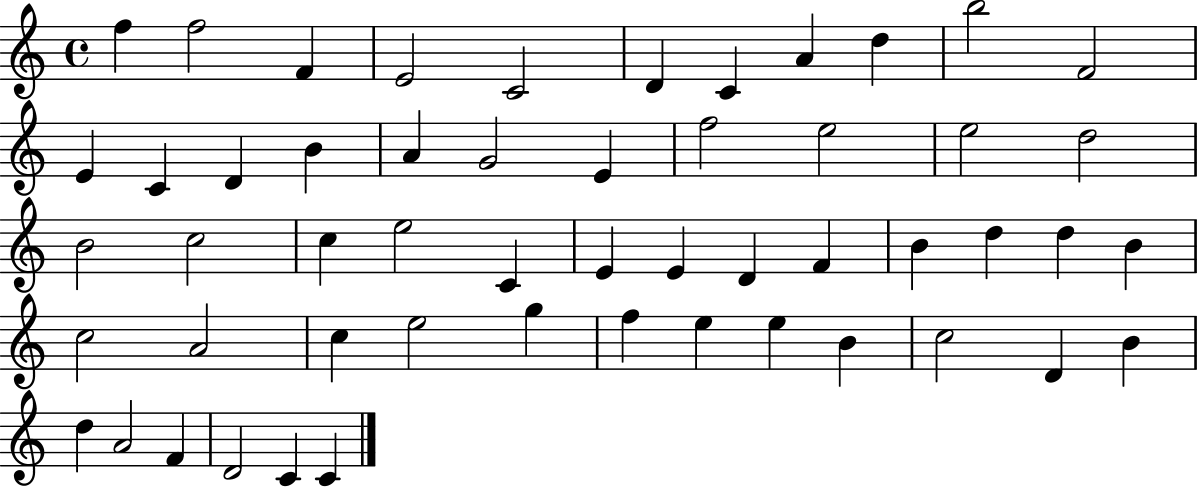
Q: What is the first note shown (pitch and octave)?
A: F5